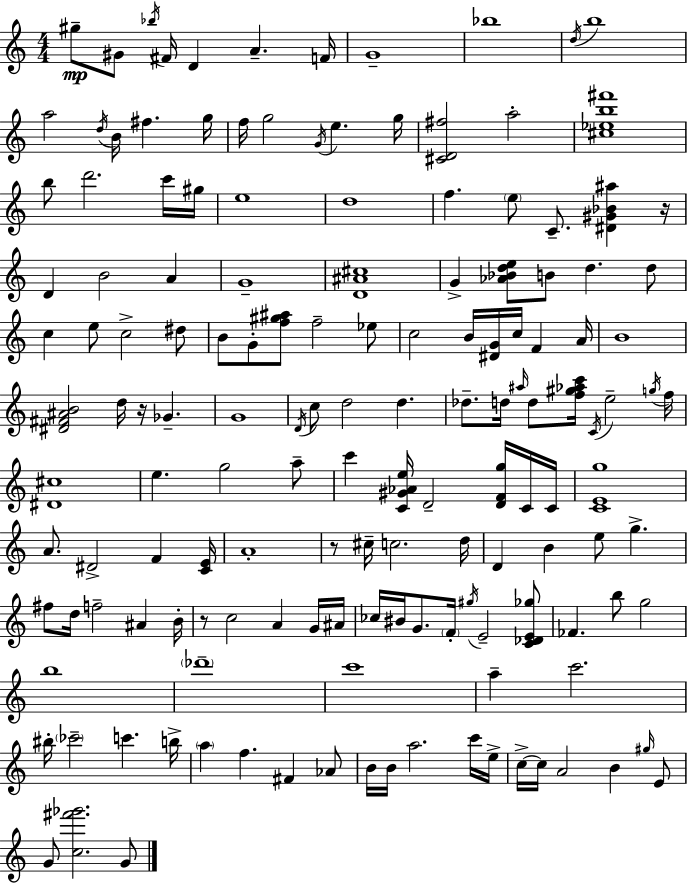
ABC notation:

X:1
T:
M:4/4
L:1/8
K:Am
!mp!!tenuto!^g ^G {/_b/2} ^F/2 D2 !tenuto!A3 =F/2 | !tenuto!G8 | _b8 | {/d/2} b8 |
a4 {/d/2} B/2 ^f3 g/2 | f/2 g4 {/G/2} e3 g/2 | [^CD^f]4 .a4 | [^c_eb^f']8 |
b d'6 c'/2 ^g/2 | e8 | d8 | f3 e !tenuto!C3/2 [^D^G_B^a]2 z/2 |
D2 B4 A2 | !tenuto!G8 | [D^A^c]8 | !accent!G2 [_A_Bde] =B d3 d |
c2 e !accent!c4 ^d | B .G [f^g^a] !tenuto!f4 _e | c4 B/2 [^DG]/2 c/2 F2 A/2 | B8 |
[^D^F^AB]4 =d/2 z/2 !tenuto!_G3 | G8 | {/D/2} c d4 d3 | !tenuto!_d3/2 =d/2 {^a/2} =d [f^g_ac']/2 {/C/2} !tenuto!e4 {/=g/2} f/2 |
[^D^c]8 | e3 g4 !tenuto!a | c'2 [C^G_Ae]/2 !tenuto!D4 [DF=g]/2 C/2 C/2 | [CEg]8 |
A3/2 !accent!^D4 F2 [CE]/2 | .A8 | z !tenuto!^c/2 =c6 d/2 | D2 B2 e !accent!g3 |
^f d/2 !tenuto!=f4 ^A2 .B/2 | z c4 A2 G/2 ^A/2 | _c/2 ^B/2 G3/2 .F/2 {/^g/2} !tenuto!E4 [=C_DE_g] | _F3 b g4 |
b8 | !tenuto!_d'8 | c'8 | !tenuto!a2 c'6 |
.^b/2 !tenuto!_c'4 =c'3 !accent!=b/2 | a2 f3 ^F2 _A | B/2 B/2 a6 c'/2 !accent!e/2 | !accent!c/2- c/2 A4 B2 {^g/2} E |
G [c^f'_g']6 =G |]